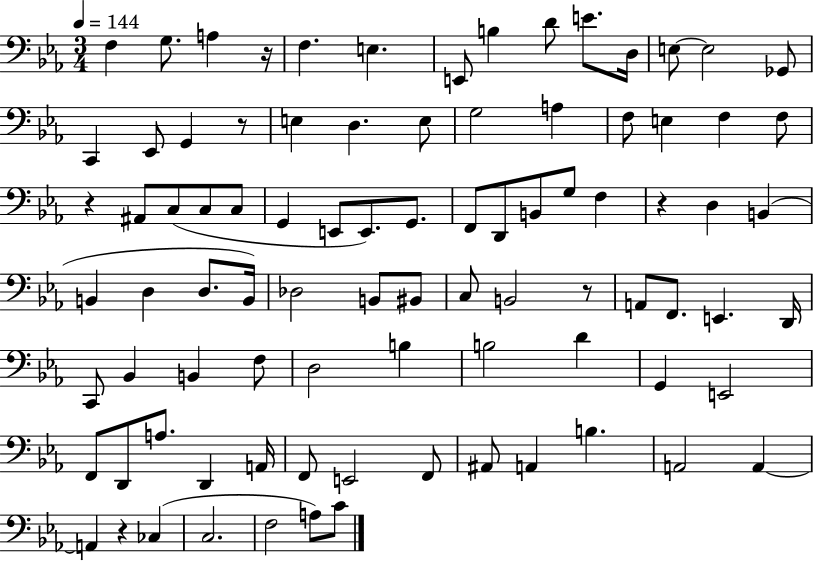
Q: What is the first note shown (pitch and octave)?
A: F3